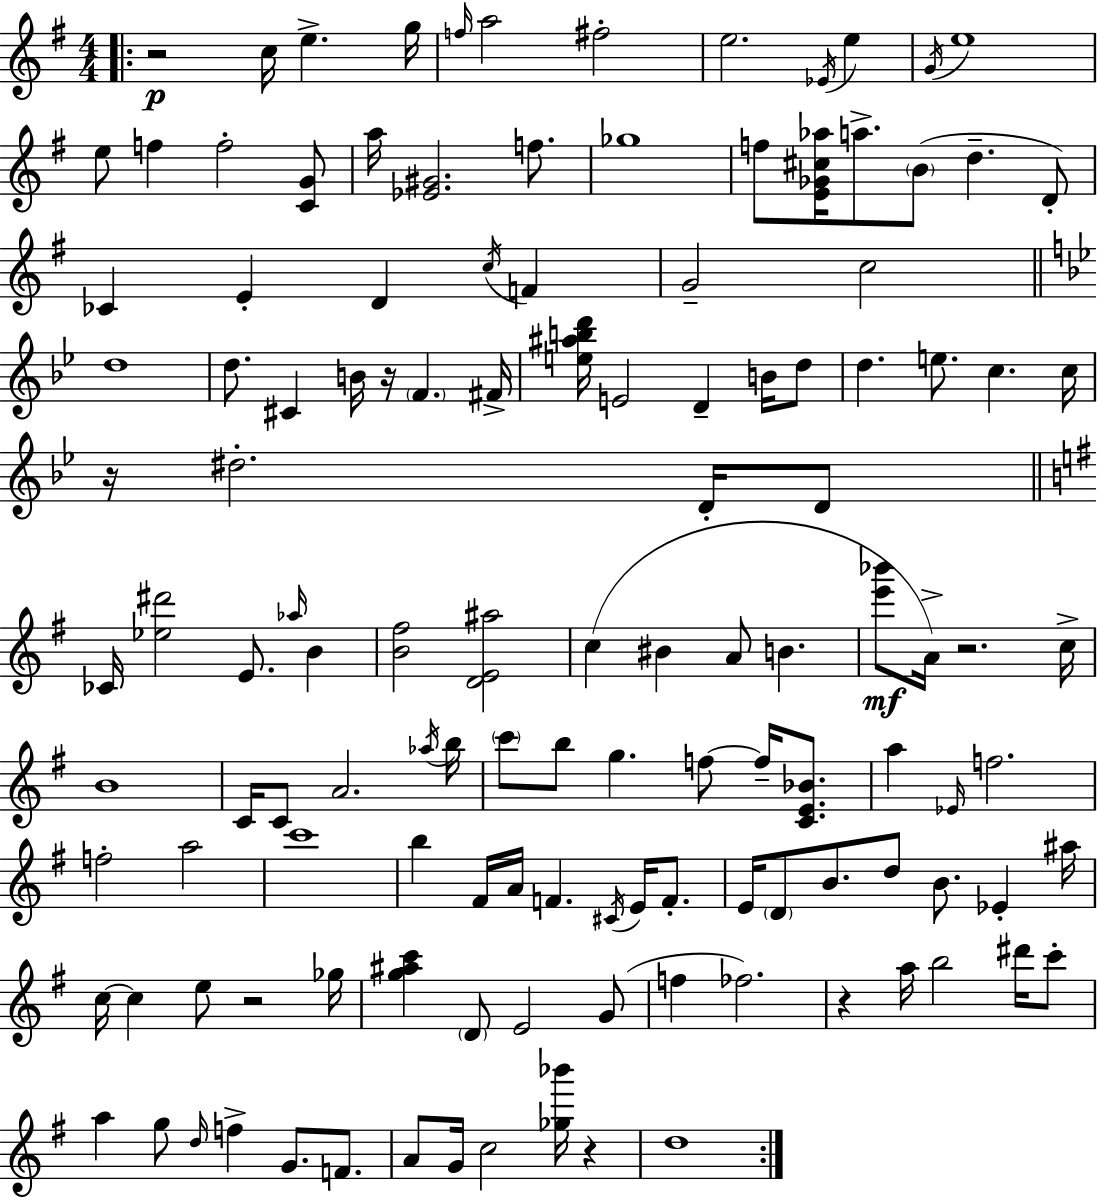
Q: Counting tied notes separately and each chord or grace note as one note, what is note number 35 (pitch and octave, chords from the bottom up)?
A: C#4